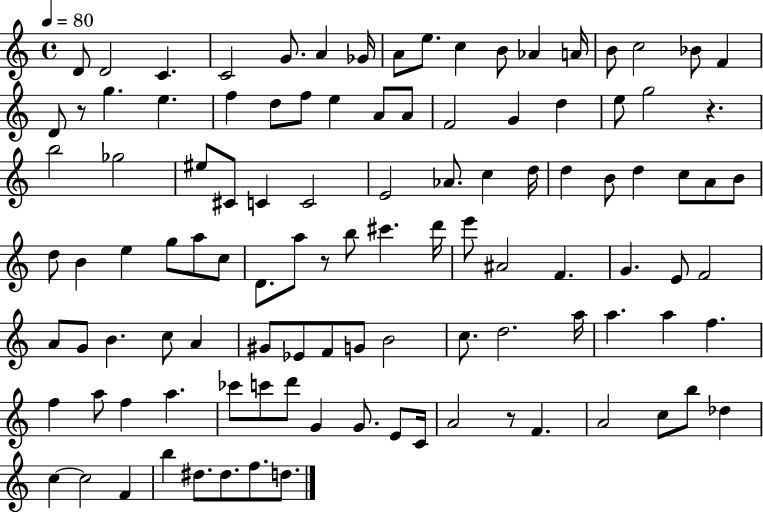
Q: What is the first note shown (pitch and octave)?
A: D4